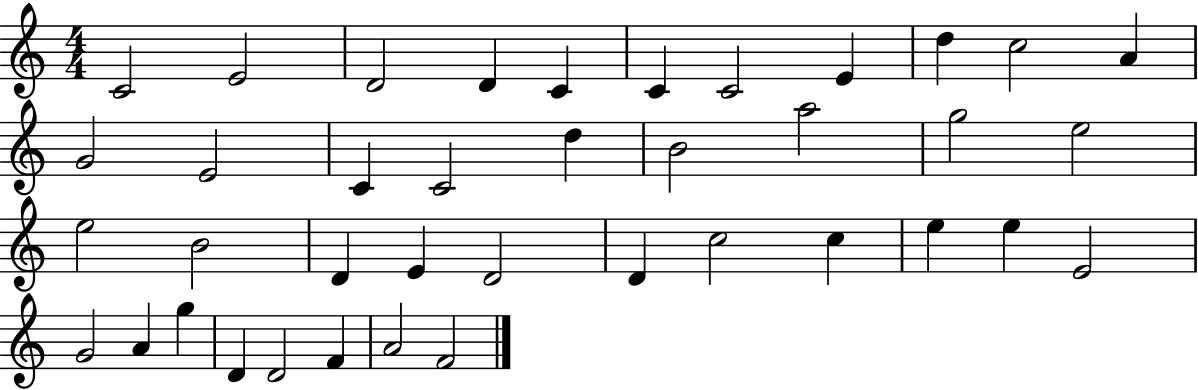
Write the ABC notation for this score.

X:1
T:
M:4/4
L:1/8
K:C
C4 E4 | D4 D2 C2 | C2 C4 E2 | d2 c4 A2 |
G4 E4 | C2 C4 d2 | B4 a4 | g4 e4 |
e4 B4 | D2 E2 D4 | D2 c4 c2 | e2 e2 E4 |
G4 A2 g2 | D2 D4 F2 | A4 F4 |]